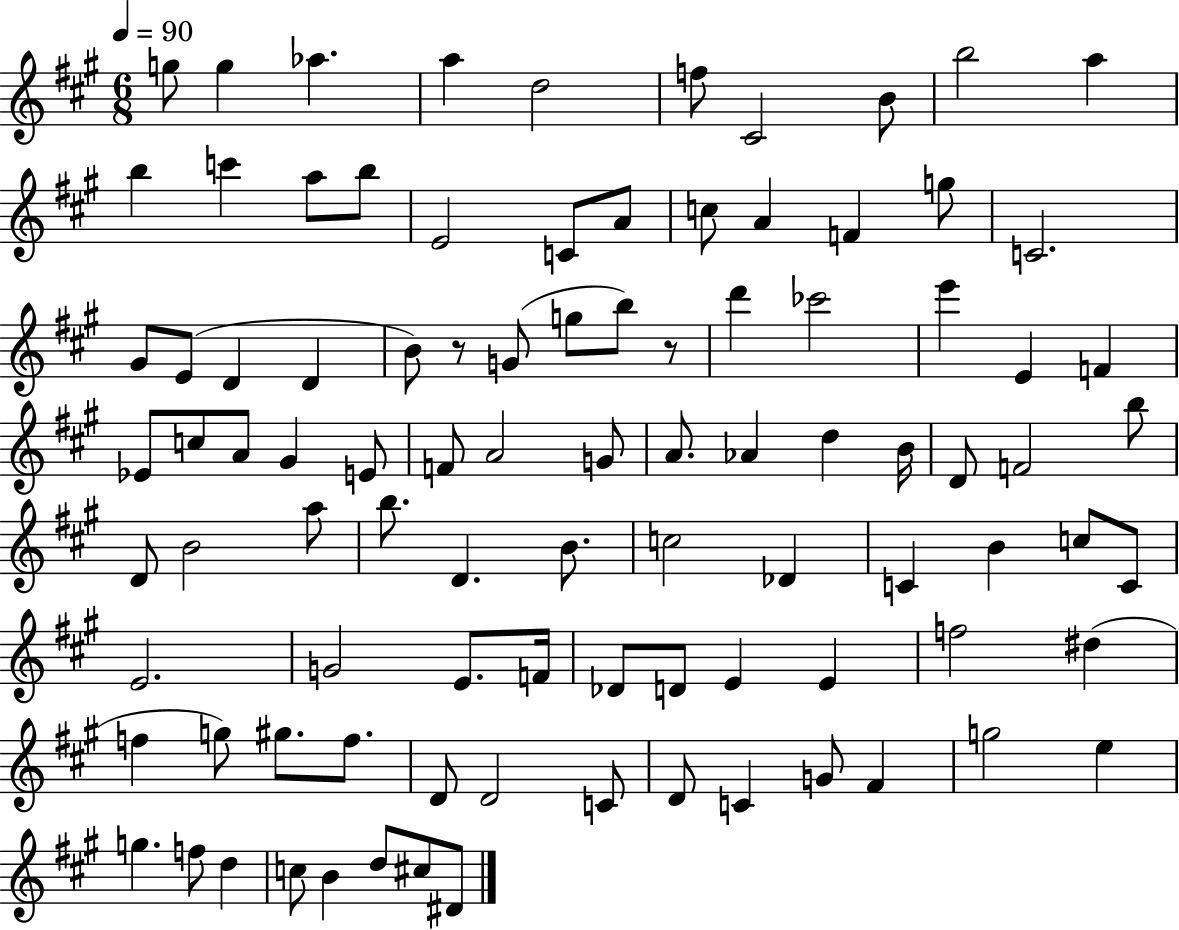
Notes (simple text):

G5/e G5/q Ab5/q. A5/q D5/h F5/e C#4/h B4/e B5/h A5/q B5/q C6/q A5/e B5/e E4/h C4/e A4/e C5/e A4/q F4/q G5/e C4/h. G#4/e E4/e D4/q D4/q B4/e R/e G4/e G5/e B5/e R/e D6/q Cb6/h E6/q E4/q F4/q Eb4/e C5/e A4/e G#4/q E4/e F4/e A4/h G4/e A4/e. Ab4/q D5/q B4/s D4/e F4/h B5/e D4/e B4/h A5/e B5/e. D4/q. B4/e. C5/h Db4/q C4/q B4/q C5/e C4/e E4/h. G4/h E4/e. F4/s Db4/e D4/e E4/q E4/q F5/h D#5/q F5/q G5/e G#5/e. F5/e. D4/e D4/h C4/e D4/e C4/q G4/e F#4/q G5/h E5/q G5/q. F5/e D5/q C5/e B4/q D5/e C#5/e D#4/e